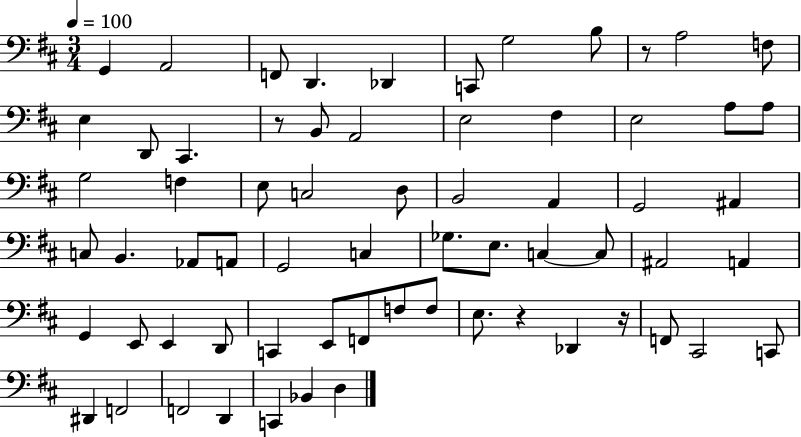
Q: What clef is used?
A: bass